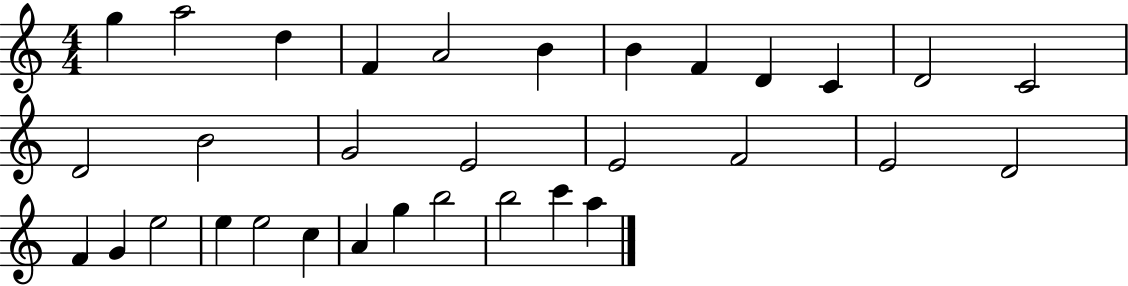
{
  \clef treble
  \numericTimeSignature
  \time 4/4
  \key c \major
  g''4 a''2 d''4 | f'4 a'2 b'4 | b'4 f'4 d'4 c'4 | d'2 c'2 | \break d'2 b'2 | g'2 e'2 | e'2 f'2 | e'2 d'2 | \break f'4 g'4 e''2 | e''4 e''2 c''4 | a'4 g''4 b''2 | b''2 c'''4 a''4 | \break \bar "|."
}